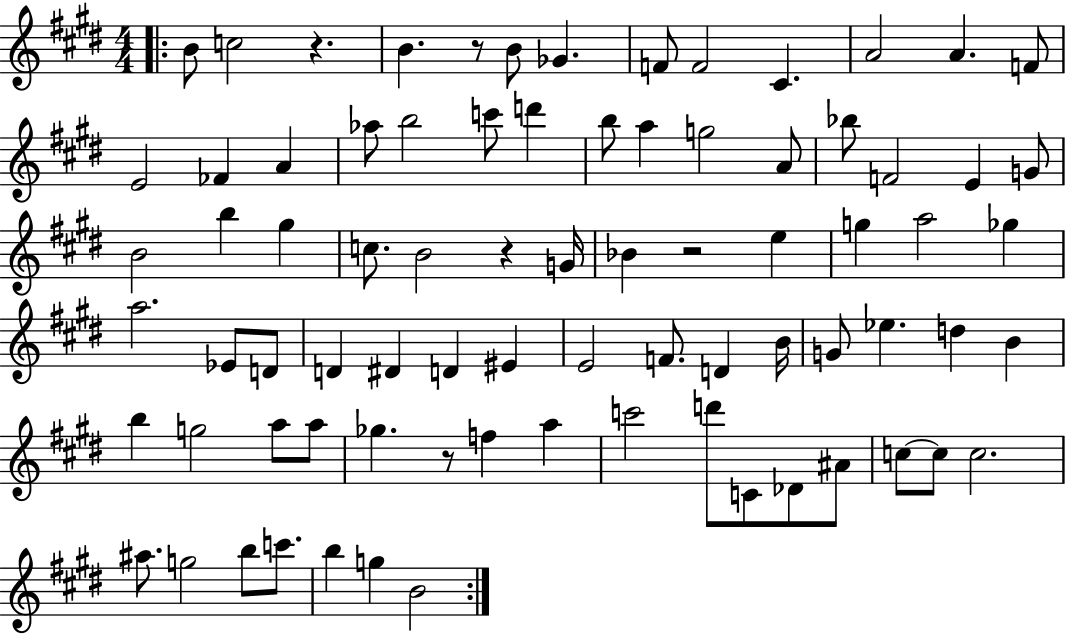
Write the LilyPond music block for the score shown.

{
  \clef treble
  \numericTimeSignature
  \time 4/4
  \key e \major
  \repeat volta 2 { \bar ".|:" b'8 c''2 r4. | b'4. r8 b'8 ges'4. | f'8 f'2 cis'4. | a'2 a'4. f'8 | \break e'2 fes'4 a'4 | aes''8 b''2 c'''8 d'''4 | b''8 a''4 g''2 a'8 | bes''8 f'2 e'4 g'8 | \break b'2 b''4 gis''4 | c''8. b'2 r4 g'16 | bes'4 r2 e''4 | g''4 a''2 ges''4 | \break a''2. ees'8 d'8 | d'4 dis'4 d'4 eis'4 | e'2 f'8. d'4 b'16 | g'8 ees''4. d''4 b'4 | \break b''4 g''2 a''8 a''8 | ges''4. r8 f''4 a''4 | c'''2 d'''8 c'8 des'8 ais'8 | c''8~ c''8 c''2. | \break ais''8. g''2 b''8 c'''8. | b''4 g''4 b'2 | }
}